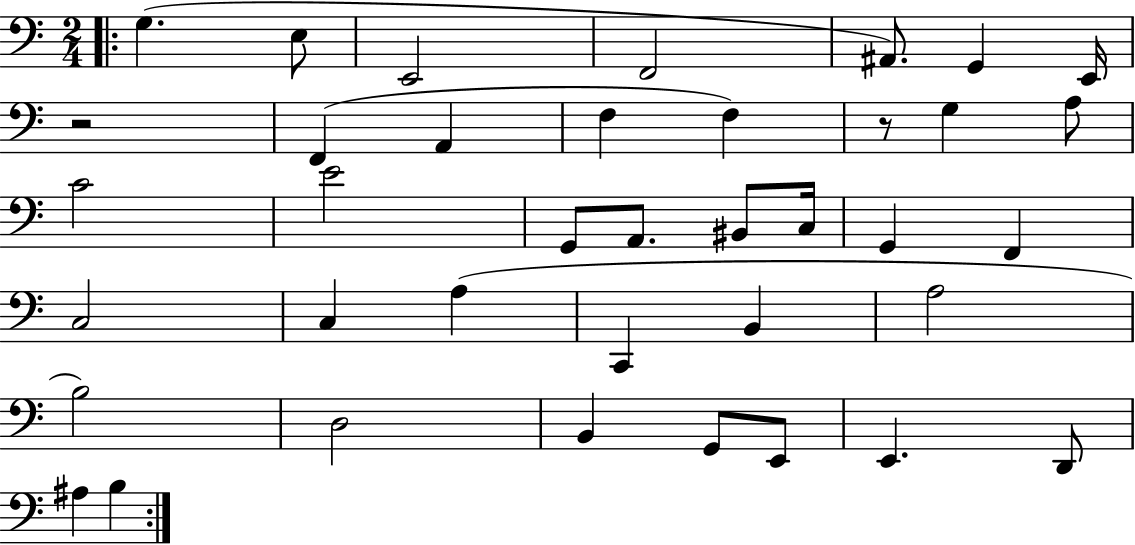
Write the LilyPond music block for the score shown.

{
  \clef bass
  \numericTimeSignature
  \time 2/4
  \key c \major
  \repeat volta 2 { \bar ".|:" g4.( e8 | e,2 | f,2 | ais,8.) g,4 e,16 | \break r2 | f,4( a,4 | f4 f4) | r8 g4 a8 | \break c'2 | e'2 | g,8 a,8. bis,8 c16 | g,4 f,4 | \break c2 | c4 a4( | c,4 b,4 | a2 | \break b2) | d2 | b,4 g,8 e,8 | e,4. d,8 | \break ais4 b4 | }
}